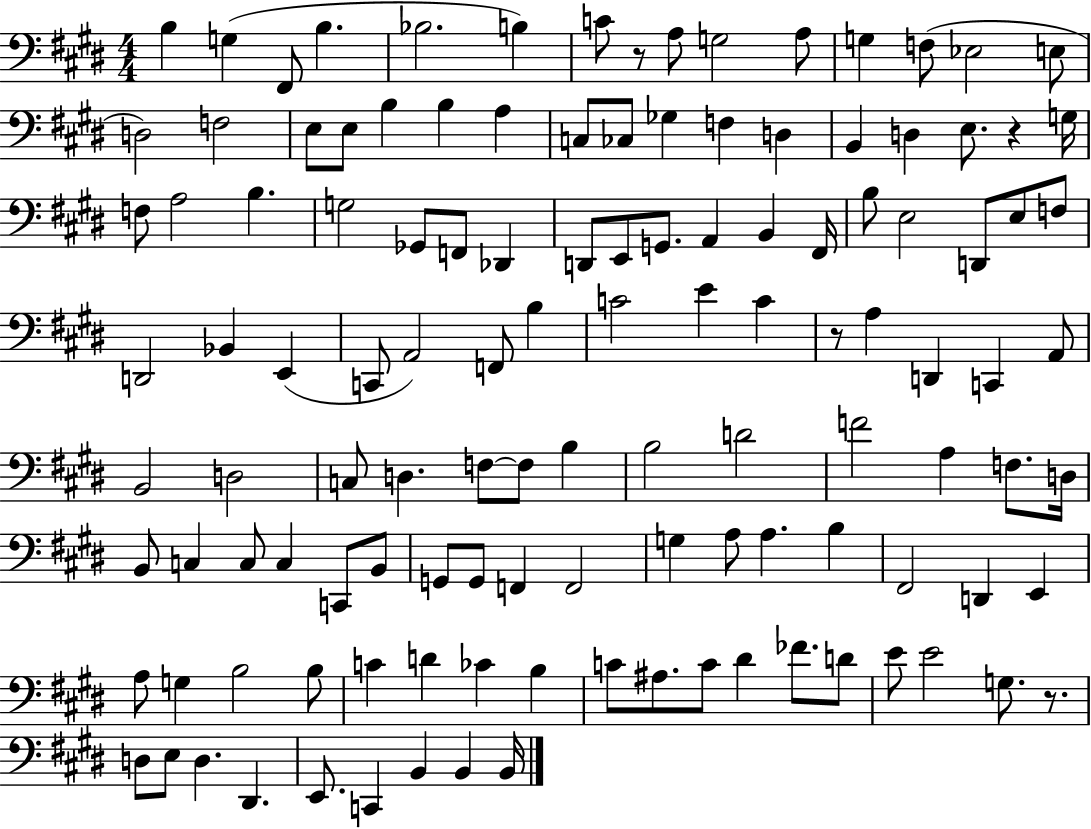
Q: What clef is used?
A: bass